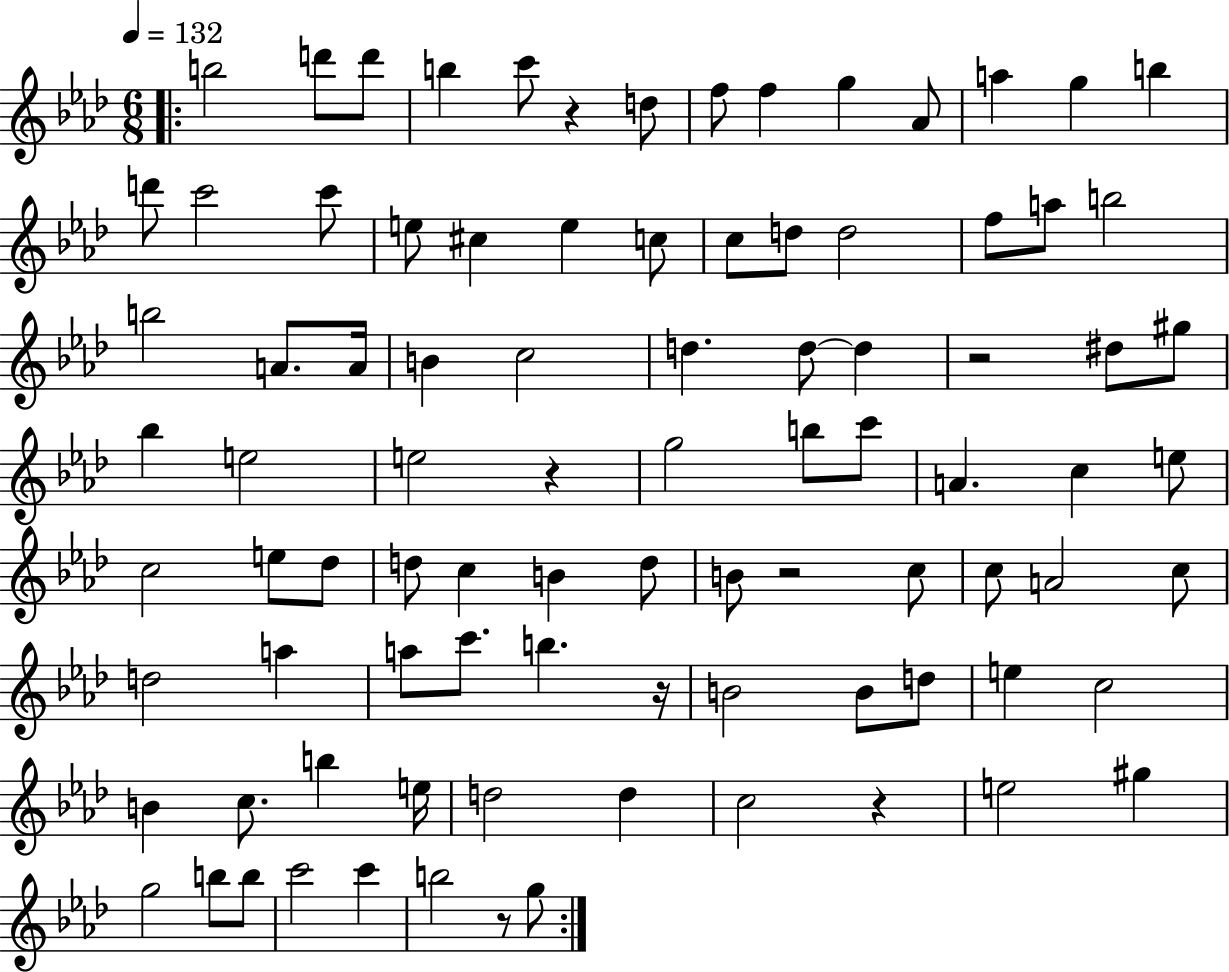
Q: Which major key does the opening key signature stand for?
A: Ab major